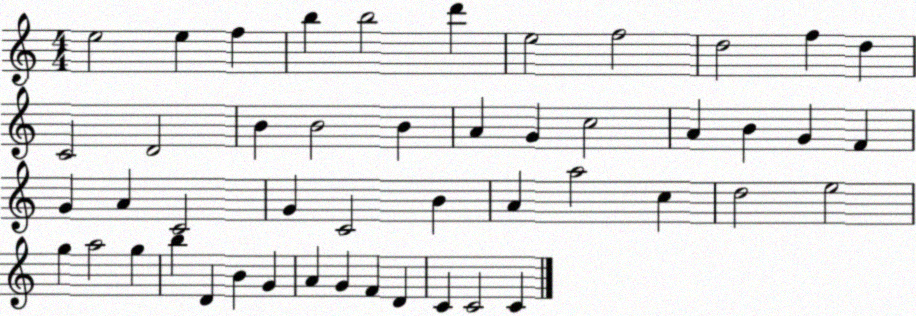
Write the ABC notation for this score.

X:1
T:
M:4/4
L:1/8
K:C
e4 e2 f2 | b2 b4 d'2 | e4 f4 | d4 f2 d2 |
C4 D4 | B2 B4 B2 | A2 G2 c4 | A2 B2 G2 F2 |
G2 A2 C4 | G2 C4 B2 | A2 a4 c2 | d4 e4 |
g2 a4 g2 | b2 D2 B2 G2 | A2 G2 F2 D2 | C2 C4 C2 |]